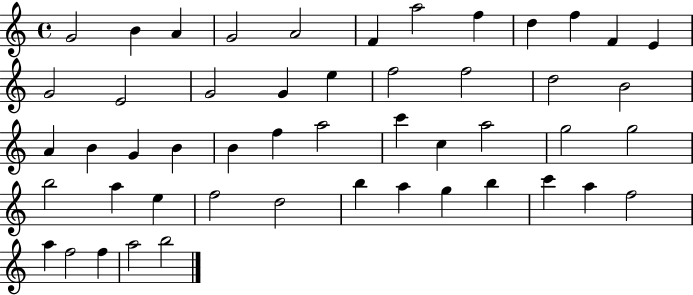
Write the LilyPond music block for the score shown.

{
  \clef treble
  \time 4/4
  \defaultTimeSignature
  \key c \major
  g'2 b'4 a'4 | g'2 a'2 | f'4 a''2 f''4 | d''4 f''4 f'4 e'4 | \break g'2 e'2 | g'2 g'4 e''4 | f''2 f''2 | d''2 b'2 | \break a'4 b'4 g'4 b'4 | b'4 f''4 a''2 | c'''4 c''4 a''2 | g''2 g''2 | \break b''2 a''4 e''4 | f''2 d''2 | b''4 a''4 g''4 b''4 | c'''4 a''4 f''2 | \break a''4 f''2 f''4 | a''2 b''2 | \bar "|."
}